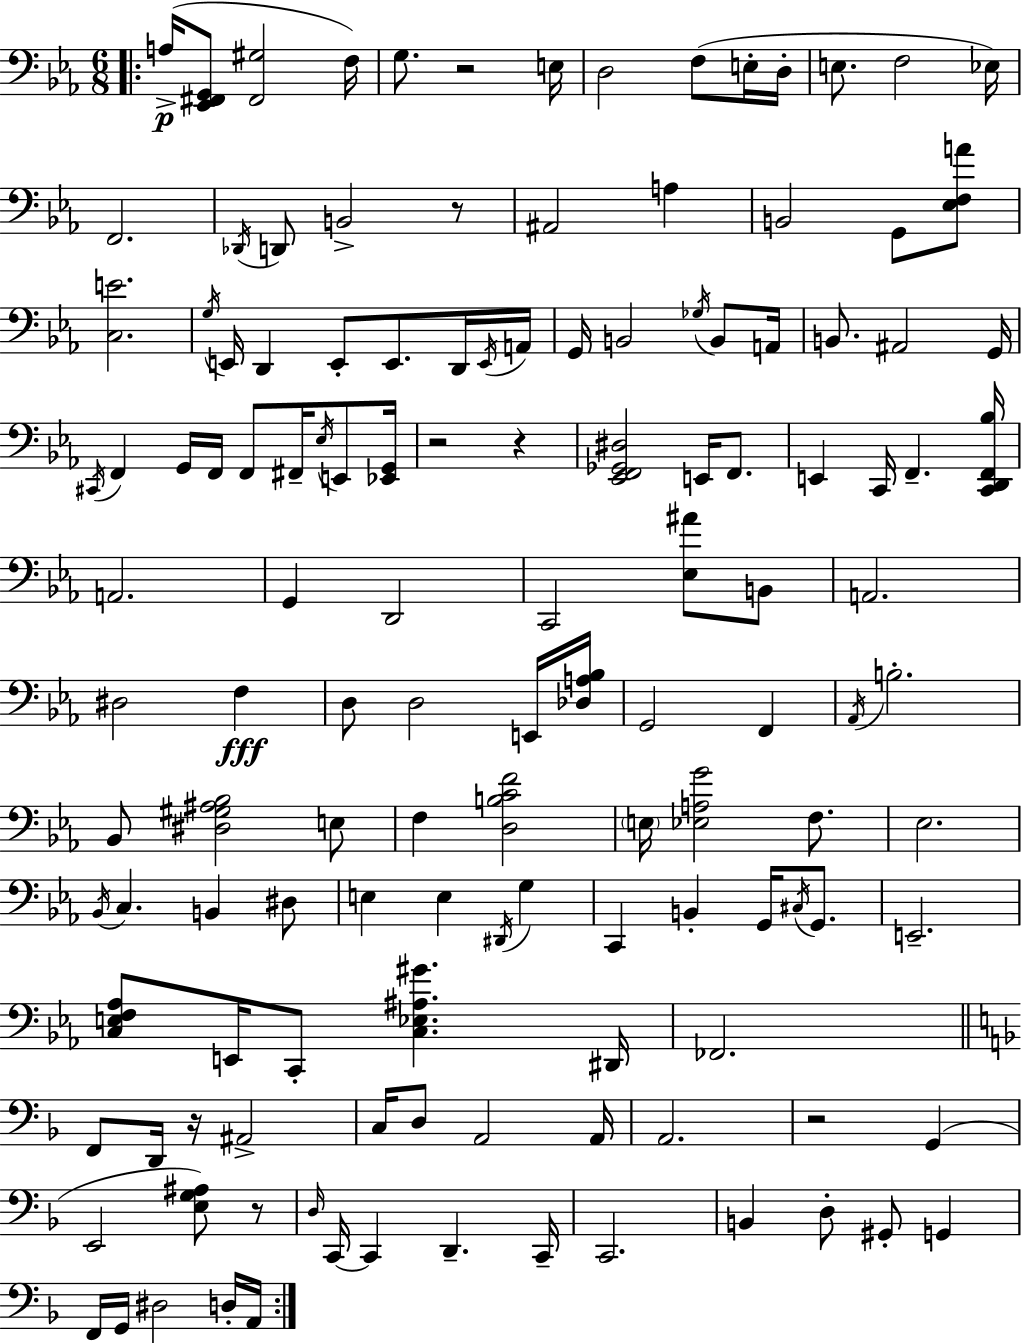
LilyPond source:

{
  \clef bass
  \numericTimeSignature
  \time 6/8
  \key ees \major
  \repeat volta 2 { \bar ".|:" a16->(\p <ees, fis, g,>8 <fis, gis>2 f16) | g8. r2 e16 | d2 f8( e16-. d16-. | e8. f2 ees16) | \break f,2. | \acciaccatura { des,16 } d,8 b,2-> r8 | ais,2 a4 | b,2 g,8 <ees f a'>8 | \break <c e'>2. | \acciaccatura { g16 } e,16 d,4 e,8-. e,8. d,16 \acciaccatura { e,16 } a,16 | g,16 b,2 \acciaccatura { ges16 } b,8 a,16 | b,8. ais,2 g,16 | \break \acciaccatura { cis,16 } f,4 g,16 f,16 f,8 fis,16-- \acciaccatura { ees16 } e,8 <ees, g,>16 | r2 r4 | <ees, f, ges, dis>2 e,16 f,8. | e,4 c,16 f,4.-- <c, d, f, bes>16 | \break a,2. | g,4 d,2 | c,2 <ees ais'>8 b,8 | a,2. | \break dis2 f4\fff | d8 d2 e,16 <des a bes>16 | g,2 f,4 | \acciaccatura { aes,16 } b2.-. | \break bes,8 <dis gis ais bes>2 e8 | f4 <d b c' f'>2 | \parenthesize e16 <ees a g'>2 f8. | ees2. | \break \acciaccatura { bes,16 } c4. b,4 dis8 | e4 e4 \acciaccatura { dis,16 } g4 | c,4 b,4-. g,16 \acciaccatura { cis16 } g,8. | e,2.-- | \break <c e f aes>8 e,16 c,8-. <c ees ais gis'>4. dis,16 | fes,2. | \bar "||" \break \key f \major f,8 d,16 r16 ais,2-> | c16 d8 a,2 a,16 | a,2. | r2 g,4( | \break e,2 <e g ais>8) r8 | \grace { d16 } c,16~ c,4 d,4.-- c,16-- | c,2. | b,4 d8-. gis,8-. g,4 | \break f,16 g,16 dis2 d16-. a,16 | }
}